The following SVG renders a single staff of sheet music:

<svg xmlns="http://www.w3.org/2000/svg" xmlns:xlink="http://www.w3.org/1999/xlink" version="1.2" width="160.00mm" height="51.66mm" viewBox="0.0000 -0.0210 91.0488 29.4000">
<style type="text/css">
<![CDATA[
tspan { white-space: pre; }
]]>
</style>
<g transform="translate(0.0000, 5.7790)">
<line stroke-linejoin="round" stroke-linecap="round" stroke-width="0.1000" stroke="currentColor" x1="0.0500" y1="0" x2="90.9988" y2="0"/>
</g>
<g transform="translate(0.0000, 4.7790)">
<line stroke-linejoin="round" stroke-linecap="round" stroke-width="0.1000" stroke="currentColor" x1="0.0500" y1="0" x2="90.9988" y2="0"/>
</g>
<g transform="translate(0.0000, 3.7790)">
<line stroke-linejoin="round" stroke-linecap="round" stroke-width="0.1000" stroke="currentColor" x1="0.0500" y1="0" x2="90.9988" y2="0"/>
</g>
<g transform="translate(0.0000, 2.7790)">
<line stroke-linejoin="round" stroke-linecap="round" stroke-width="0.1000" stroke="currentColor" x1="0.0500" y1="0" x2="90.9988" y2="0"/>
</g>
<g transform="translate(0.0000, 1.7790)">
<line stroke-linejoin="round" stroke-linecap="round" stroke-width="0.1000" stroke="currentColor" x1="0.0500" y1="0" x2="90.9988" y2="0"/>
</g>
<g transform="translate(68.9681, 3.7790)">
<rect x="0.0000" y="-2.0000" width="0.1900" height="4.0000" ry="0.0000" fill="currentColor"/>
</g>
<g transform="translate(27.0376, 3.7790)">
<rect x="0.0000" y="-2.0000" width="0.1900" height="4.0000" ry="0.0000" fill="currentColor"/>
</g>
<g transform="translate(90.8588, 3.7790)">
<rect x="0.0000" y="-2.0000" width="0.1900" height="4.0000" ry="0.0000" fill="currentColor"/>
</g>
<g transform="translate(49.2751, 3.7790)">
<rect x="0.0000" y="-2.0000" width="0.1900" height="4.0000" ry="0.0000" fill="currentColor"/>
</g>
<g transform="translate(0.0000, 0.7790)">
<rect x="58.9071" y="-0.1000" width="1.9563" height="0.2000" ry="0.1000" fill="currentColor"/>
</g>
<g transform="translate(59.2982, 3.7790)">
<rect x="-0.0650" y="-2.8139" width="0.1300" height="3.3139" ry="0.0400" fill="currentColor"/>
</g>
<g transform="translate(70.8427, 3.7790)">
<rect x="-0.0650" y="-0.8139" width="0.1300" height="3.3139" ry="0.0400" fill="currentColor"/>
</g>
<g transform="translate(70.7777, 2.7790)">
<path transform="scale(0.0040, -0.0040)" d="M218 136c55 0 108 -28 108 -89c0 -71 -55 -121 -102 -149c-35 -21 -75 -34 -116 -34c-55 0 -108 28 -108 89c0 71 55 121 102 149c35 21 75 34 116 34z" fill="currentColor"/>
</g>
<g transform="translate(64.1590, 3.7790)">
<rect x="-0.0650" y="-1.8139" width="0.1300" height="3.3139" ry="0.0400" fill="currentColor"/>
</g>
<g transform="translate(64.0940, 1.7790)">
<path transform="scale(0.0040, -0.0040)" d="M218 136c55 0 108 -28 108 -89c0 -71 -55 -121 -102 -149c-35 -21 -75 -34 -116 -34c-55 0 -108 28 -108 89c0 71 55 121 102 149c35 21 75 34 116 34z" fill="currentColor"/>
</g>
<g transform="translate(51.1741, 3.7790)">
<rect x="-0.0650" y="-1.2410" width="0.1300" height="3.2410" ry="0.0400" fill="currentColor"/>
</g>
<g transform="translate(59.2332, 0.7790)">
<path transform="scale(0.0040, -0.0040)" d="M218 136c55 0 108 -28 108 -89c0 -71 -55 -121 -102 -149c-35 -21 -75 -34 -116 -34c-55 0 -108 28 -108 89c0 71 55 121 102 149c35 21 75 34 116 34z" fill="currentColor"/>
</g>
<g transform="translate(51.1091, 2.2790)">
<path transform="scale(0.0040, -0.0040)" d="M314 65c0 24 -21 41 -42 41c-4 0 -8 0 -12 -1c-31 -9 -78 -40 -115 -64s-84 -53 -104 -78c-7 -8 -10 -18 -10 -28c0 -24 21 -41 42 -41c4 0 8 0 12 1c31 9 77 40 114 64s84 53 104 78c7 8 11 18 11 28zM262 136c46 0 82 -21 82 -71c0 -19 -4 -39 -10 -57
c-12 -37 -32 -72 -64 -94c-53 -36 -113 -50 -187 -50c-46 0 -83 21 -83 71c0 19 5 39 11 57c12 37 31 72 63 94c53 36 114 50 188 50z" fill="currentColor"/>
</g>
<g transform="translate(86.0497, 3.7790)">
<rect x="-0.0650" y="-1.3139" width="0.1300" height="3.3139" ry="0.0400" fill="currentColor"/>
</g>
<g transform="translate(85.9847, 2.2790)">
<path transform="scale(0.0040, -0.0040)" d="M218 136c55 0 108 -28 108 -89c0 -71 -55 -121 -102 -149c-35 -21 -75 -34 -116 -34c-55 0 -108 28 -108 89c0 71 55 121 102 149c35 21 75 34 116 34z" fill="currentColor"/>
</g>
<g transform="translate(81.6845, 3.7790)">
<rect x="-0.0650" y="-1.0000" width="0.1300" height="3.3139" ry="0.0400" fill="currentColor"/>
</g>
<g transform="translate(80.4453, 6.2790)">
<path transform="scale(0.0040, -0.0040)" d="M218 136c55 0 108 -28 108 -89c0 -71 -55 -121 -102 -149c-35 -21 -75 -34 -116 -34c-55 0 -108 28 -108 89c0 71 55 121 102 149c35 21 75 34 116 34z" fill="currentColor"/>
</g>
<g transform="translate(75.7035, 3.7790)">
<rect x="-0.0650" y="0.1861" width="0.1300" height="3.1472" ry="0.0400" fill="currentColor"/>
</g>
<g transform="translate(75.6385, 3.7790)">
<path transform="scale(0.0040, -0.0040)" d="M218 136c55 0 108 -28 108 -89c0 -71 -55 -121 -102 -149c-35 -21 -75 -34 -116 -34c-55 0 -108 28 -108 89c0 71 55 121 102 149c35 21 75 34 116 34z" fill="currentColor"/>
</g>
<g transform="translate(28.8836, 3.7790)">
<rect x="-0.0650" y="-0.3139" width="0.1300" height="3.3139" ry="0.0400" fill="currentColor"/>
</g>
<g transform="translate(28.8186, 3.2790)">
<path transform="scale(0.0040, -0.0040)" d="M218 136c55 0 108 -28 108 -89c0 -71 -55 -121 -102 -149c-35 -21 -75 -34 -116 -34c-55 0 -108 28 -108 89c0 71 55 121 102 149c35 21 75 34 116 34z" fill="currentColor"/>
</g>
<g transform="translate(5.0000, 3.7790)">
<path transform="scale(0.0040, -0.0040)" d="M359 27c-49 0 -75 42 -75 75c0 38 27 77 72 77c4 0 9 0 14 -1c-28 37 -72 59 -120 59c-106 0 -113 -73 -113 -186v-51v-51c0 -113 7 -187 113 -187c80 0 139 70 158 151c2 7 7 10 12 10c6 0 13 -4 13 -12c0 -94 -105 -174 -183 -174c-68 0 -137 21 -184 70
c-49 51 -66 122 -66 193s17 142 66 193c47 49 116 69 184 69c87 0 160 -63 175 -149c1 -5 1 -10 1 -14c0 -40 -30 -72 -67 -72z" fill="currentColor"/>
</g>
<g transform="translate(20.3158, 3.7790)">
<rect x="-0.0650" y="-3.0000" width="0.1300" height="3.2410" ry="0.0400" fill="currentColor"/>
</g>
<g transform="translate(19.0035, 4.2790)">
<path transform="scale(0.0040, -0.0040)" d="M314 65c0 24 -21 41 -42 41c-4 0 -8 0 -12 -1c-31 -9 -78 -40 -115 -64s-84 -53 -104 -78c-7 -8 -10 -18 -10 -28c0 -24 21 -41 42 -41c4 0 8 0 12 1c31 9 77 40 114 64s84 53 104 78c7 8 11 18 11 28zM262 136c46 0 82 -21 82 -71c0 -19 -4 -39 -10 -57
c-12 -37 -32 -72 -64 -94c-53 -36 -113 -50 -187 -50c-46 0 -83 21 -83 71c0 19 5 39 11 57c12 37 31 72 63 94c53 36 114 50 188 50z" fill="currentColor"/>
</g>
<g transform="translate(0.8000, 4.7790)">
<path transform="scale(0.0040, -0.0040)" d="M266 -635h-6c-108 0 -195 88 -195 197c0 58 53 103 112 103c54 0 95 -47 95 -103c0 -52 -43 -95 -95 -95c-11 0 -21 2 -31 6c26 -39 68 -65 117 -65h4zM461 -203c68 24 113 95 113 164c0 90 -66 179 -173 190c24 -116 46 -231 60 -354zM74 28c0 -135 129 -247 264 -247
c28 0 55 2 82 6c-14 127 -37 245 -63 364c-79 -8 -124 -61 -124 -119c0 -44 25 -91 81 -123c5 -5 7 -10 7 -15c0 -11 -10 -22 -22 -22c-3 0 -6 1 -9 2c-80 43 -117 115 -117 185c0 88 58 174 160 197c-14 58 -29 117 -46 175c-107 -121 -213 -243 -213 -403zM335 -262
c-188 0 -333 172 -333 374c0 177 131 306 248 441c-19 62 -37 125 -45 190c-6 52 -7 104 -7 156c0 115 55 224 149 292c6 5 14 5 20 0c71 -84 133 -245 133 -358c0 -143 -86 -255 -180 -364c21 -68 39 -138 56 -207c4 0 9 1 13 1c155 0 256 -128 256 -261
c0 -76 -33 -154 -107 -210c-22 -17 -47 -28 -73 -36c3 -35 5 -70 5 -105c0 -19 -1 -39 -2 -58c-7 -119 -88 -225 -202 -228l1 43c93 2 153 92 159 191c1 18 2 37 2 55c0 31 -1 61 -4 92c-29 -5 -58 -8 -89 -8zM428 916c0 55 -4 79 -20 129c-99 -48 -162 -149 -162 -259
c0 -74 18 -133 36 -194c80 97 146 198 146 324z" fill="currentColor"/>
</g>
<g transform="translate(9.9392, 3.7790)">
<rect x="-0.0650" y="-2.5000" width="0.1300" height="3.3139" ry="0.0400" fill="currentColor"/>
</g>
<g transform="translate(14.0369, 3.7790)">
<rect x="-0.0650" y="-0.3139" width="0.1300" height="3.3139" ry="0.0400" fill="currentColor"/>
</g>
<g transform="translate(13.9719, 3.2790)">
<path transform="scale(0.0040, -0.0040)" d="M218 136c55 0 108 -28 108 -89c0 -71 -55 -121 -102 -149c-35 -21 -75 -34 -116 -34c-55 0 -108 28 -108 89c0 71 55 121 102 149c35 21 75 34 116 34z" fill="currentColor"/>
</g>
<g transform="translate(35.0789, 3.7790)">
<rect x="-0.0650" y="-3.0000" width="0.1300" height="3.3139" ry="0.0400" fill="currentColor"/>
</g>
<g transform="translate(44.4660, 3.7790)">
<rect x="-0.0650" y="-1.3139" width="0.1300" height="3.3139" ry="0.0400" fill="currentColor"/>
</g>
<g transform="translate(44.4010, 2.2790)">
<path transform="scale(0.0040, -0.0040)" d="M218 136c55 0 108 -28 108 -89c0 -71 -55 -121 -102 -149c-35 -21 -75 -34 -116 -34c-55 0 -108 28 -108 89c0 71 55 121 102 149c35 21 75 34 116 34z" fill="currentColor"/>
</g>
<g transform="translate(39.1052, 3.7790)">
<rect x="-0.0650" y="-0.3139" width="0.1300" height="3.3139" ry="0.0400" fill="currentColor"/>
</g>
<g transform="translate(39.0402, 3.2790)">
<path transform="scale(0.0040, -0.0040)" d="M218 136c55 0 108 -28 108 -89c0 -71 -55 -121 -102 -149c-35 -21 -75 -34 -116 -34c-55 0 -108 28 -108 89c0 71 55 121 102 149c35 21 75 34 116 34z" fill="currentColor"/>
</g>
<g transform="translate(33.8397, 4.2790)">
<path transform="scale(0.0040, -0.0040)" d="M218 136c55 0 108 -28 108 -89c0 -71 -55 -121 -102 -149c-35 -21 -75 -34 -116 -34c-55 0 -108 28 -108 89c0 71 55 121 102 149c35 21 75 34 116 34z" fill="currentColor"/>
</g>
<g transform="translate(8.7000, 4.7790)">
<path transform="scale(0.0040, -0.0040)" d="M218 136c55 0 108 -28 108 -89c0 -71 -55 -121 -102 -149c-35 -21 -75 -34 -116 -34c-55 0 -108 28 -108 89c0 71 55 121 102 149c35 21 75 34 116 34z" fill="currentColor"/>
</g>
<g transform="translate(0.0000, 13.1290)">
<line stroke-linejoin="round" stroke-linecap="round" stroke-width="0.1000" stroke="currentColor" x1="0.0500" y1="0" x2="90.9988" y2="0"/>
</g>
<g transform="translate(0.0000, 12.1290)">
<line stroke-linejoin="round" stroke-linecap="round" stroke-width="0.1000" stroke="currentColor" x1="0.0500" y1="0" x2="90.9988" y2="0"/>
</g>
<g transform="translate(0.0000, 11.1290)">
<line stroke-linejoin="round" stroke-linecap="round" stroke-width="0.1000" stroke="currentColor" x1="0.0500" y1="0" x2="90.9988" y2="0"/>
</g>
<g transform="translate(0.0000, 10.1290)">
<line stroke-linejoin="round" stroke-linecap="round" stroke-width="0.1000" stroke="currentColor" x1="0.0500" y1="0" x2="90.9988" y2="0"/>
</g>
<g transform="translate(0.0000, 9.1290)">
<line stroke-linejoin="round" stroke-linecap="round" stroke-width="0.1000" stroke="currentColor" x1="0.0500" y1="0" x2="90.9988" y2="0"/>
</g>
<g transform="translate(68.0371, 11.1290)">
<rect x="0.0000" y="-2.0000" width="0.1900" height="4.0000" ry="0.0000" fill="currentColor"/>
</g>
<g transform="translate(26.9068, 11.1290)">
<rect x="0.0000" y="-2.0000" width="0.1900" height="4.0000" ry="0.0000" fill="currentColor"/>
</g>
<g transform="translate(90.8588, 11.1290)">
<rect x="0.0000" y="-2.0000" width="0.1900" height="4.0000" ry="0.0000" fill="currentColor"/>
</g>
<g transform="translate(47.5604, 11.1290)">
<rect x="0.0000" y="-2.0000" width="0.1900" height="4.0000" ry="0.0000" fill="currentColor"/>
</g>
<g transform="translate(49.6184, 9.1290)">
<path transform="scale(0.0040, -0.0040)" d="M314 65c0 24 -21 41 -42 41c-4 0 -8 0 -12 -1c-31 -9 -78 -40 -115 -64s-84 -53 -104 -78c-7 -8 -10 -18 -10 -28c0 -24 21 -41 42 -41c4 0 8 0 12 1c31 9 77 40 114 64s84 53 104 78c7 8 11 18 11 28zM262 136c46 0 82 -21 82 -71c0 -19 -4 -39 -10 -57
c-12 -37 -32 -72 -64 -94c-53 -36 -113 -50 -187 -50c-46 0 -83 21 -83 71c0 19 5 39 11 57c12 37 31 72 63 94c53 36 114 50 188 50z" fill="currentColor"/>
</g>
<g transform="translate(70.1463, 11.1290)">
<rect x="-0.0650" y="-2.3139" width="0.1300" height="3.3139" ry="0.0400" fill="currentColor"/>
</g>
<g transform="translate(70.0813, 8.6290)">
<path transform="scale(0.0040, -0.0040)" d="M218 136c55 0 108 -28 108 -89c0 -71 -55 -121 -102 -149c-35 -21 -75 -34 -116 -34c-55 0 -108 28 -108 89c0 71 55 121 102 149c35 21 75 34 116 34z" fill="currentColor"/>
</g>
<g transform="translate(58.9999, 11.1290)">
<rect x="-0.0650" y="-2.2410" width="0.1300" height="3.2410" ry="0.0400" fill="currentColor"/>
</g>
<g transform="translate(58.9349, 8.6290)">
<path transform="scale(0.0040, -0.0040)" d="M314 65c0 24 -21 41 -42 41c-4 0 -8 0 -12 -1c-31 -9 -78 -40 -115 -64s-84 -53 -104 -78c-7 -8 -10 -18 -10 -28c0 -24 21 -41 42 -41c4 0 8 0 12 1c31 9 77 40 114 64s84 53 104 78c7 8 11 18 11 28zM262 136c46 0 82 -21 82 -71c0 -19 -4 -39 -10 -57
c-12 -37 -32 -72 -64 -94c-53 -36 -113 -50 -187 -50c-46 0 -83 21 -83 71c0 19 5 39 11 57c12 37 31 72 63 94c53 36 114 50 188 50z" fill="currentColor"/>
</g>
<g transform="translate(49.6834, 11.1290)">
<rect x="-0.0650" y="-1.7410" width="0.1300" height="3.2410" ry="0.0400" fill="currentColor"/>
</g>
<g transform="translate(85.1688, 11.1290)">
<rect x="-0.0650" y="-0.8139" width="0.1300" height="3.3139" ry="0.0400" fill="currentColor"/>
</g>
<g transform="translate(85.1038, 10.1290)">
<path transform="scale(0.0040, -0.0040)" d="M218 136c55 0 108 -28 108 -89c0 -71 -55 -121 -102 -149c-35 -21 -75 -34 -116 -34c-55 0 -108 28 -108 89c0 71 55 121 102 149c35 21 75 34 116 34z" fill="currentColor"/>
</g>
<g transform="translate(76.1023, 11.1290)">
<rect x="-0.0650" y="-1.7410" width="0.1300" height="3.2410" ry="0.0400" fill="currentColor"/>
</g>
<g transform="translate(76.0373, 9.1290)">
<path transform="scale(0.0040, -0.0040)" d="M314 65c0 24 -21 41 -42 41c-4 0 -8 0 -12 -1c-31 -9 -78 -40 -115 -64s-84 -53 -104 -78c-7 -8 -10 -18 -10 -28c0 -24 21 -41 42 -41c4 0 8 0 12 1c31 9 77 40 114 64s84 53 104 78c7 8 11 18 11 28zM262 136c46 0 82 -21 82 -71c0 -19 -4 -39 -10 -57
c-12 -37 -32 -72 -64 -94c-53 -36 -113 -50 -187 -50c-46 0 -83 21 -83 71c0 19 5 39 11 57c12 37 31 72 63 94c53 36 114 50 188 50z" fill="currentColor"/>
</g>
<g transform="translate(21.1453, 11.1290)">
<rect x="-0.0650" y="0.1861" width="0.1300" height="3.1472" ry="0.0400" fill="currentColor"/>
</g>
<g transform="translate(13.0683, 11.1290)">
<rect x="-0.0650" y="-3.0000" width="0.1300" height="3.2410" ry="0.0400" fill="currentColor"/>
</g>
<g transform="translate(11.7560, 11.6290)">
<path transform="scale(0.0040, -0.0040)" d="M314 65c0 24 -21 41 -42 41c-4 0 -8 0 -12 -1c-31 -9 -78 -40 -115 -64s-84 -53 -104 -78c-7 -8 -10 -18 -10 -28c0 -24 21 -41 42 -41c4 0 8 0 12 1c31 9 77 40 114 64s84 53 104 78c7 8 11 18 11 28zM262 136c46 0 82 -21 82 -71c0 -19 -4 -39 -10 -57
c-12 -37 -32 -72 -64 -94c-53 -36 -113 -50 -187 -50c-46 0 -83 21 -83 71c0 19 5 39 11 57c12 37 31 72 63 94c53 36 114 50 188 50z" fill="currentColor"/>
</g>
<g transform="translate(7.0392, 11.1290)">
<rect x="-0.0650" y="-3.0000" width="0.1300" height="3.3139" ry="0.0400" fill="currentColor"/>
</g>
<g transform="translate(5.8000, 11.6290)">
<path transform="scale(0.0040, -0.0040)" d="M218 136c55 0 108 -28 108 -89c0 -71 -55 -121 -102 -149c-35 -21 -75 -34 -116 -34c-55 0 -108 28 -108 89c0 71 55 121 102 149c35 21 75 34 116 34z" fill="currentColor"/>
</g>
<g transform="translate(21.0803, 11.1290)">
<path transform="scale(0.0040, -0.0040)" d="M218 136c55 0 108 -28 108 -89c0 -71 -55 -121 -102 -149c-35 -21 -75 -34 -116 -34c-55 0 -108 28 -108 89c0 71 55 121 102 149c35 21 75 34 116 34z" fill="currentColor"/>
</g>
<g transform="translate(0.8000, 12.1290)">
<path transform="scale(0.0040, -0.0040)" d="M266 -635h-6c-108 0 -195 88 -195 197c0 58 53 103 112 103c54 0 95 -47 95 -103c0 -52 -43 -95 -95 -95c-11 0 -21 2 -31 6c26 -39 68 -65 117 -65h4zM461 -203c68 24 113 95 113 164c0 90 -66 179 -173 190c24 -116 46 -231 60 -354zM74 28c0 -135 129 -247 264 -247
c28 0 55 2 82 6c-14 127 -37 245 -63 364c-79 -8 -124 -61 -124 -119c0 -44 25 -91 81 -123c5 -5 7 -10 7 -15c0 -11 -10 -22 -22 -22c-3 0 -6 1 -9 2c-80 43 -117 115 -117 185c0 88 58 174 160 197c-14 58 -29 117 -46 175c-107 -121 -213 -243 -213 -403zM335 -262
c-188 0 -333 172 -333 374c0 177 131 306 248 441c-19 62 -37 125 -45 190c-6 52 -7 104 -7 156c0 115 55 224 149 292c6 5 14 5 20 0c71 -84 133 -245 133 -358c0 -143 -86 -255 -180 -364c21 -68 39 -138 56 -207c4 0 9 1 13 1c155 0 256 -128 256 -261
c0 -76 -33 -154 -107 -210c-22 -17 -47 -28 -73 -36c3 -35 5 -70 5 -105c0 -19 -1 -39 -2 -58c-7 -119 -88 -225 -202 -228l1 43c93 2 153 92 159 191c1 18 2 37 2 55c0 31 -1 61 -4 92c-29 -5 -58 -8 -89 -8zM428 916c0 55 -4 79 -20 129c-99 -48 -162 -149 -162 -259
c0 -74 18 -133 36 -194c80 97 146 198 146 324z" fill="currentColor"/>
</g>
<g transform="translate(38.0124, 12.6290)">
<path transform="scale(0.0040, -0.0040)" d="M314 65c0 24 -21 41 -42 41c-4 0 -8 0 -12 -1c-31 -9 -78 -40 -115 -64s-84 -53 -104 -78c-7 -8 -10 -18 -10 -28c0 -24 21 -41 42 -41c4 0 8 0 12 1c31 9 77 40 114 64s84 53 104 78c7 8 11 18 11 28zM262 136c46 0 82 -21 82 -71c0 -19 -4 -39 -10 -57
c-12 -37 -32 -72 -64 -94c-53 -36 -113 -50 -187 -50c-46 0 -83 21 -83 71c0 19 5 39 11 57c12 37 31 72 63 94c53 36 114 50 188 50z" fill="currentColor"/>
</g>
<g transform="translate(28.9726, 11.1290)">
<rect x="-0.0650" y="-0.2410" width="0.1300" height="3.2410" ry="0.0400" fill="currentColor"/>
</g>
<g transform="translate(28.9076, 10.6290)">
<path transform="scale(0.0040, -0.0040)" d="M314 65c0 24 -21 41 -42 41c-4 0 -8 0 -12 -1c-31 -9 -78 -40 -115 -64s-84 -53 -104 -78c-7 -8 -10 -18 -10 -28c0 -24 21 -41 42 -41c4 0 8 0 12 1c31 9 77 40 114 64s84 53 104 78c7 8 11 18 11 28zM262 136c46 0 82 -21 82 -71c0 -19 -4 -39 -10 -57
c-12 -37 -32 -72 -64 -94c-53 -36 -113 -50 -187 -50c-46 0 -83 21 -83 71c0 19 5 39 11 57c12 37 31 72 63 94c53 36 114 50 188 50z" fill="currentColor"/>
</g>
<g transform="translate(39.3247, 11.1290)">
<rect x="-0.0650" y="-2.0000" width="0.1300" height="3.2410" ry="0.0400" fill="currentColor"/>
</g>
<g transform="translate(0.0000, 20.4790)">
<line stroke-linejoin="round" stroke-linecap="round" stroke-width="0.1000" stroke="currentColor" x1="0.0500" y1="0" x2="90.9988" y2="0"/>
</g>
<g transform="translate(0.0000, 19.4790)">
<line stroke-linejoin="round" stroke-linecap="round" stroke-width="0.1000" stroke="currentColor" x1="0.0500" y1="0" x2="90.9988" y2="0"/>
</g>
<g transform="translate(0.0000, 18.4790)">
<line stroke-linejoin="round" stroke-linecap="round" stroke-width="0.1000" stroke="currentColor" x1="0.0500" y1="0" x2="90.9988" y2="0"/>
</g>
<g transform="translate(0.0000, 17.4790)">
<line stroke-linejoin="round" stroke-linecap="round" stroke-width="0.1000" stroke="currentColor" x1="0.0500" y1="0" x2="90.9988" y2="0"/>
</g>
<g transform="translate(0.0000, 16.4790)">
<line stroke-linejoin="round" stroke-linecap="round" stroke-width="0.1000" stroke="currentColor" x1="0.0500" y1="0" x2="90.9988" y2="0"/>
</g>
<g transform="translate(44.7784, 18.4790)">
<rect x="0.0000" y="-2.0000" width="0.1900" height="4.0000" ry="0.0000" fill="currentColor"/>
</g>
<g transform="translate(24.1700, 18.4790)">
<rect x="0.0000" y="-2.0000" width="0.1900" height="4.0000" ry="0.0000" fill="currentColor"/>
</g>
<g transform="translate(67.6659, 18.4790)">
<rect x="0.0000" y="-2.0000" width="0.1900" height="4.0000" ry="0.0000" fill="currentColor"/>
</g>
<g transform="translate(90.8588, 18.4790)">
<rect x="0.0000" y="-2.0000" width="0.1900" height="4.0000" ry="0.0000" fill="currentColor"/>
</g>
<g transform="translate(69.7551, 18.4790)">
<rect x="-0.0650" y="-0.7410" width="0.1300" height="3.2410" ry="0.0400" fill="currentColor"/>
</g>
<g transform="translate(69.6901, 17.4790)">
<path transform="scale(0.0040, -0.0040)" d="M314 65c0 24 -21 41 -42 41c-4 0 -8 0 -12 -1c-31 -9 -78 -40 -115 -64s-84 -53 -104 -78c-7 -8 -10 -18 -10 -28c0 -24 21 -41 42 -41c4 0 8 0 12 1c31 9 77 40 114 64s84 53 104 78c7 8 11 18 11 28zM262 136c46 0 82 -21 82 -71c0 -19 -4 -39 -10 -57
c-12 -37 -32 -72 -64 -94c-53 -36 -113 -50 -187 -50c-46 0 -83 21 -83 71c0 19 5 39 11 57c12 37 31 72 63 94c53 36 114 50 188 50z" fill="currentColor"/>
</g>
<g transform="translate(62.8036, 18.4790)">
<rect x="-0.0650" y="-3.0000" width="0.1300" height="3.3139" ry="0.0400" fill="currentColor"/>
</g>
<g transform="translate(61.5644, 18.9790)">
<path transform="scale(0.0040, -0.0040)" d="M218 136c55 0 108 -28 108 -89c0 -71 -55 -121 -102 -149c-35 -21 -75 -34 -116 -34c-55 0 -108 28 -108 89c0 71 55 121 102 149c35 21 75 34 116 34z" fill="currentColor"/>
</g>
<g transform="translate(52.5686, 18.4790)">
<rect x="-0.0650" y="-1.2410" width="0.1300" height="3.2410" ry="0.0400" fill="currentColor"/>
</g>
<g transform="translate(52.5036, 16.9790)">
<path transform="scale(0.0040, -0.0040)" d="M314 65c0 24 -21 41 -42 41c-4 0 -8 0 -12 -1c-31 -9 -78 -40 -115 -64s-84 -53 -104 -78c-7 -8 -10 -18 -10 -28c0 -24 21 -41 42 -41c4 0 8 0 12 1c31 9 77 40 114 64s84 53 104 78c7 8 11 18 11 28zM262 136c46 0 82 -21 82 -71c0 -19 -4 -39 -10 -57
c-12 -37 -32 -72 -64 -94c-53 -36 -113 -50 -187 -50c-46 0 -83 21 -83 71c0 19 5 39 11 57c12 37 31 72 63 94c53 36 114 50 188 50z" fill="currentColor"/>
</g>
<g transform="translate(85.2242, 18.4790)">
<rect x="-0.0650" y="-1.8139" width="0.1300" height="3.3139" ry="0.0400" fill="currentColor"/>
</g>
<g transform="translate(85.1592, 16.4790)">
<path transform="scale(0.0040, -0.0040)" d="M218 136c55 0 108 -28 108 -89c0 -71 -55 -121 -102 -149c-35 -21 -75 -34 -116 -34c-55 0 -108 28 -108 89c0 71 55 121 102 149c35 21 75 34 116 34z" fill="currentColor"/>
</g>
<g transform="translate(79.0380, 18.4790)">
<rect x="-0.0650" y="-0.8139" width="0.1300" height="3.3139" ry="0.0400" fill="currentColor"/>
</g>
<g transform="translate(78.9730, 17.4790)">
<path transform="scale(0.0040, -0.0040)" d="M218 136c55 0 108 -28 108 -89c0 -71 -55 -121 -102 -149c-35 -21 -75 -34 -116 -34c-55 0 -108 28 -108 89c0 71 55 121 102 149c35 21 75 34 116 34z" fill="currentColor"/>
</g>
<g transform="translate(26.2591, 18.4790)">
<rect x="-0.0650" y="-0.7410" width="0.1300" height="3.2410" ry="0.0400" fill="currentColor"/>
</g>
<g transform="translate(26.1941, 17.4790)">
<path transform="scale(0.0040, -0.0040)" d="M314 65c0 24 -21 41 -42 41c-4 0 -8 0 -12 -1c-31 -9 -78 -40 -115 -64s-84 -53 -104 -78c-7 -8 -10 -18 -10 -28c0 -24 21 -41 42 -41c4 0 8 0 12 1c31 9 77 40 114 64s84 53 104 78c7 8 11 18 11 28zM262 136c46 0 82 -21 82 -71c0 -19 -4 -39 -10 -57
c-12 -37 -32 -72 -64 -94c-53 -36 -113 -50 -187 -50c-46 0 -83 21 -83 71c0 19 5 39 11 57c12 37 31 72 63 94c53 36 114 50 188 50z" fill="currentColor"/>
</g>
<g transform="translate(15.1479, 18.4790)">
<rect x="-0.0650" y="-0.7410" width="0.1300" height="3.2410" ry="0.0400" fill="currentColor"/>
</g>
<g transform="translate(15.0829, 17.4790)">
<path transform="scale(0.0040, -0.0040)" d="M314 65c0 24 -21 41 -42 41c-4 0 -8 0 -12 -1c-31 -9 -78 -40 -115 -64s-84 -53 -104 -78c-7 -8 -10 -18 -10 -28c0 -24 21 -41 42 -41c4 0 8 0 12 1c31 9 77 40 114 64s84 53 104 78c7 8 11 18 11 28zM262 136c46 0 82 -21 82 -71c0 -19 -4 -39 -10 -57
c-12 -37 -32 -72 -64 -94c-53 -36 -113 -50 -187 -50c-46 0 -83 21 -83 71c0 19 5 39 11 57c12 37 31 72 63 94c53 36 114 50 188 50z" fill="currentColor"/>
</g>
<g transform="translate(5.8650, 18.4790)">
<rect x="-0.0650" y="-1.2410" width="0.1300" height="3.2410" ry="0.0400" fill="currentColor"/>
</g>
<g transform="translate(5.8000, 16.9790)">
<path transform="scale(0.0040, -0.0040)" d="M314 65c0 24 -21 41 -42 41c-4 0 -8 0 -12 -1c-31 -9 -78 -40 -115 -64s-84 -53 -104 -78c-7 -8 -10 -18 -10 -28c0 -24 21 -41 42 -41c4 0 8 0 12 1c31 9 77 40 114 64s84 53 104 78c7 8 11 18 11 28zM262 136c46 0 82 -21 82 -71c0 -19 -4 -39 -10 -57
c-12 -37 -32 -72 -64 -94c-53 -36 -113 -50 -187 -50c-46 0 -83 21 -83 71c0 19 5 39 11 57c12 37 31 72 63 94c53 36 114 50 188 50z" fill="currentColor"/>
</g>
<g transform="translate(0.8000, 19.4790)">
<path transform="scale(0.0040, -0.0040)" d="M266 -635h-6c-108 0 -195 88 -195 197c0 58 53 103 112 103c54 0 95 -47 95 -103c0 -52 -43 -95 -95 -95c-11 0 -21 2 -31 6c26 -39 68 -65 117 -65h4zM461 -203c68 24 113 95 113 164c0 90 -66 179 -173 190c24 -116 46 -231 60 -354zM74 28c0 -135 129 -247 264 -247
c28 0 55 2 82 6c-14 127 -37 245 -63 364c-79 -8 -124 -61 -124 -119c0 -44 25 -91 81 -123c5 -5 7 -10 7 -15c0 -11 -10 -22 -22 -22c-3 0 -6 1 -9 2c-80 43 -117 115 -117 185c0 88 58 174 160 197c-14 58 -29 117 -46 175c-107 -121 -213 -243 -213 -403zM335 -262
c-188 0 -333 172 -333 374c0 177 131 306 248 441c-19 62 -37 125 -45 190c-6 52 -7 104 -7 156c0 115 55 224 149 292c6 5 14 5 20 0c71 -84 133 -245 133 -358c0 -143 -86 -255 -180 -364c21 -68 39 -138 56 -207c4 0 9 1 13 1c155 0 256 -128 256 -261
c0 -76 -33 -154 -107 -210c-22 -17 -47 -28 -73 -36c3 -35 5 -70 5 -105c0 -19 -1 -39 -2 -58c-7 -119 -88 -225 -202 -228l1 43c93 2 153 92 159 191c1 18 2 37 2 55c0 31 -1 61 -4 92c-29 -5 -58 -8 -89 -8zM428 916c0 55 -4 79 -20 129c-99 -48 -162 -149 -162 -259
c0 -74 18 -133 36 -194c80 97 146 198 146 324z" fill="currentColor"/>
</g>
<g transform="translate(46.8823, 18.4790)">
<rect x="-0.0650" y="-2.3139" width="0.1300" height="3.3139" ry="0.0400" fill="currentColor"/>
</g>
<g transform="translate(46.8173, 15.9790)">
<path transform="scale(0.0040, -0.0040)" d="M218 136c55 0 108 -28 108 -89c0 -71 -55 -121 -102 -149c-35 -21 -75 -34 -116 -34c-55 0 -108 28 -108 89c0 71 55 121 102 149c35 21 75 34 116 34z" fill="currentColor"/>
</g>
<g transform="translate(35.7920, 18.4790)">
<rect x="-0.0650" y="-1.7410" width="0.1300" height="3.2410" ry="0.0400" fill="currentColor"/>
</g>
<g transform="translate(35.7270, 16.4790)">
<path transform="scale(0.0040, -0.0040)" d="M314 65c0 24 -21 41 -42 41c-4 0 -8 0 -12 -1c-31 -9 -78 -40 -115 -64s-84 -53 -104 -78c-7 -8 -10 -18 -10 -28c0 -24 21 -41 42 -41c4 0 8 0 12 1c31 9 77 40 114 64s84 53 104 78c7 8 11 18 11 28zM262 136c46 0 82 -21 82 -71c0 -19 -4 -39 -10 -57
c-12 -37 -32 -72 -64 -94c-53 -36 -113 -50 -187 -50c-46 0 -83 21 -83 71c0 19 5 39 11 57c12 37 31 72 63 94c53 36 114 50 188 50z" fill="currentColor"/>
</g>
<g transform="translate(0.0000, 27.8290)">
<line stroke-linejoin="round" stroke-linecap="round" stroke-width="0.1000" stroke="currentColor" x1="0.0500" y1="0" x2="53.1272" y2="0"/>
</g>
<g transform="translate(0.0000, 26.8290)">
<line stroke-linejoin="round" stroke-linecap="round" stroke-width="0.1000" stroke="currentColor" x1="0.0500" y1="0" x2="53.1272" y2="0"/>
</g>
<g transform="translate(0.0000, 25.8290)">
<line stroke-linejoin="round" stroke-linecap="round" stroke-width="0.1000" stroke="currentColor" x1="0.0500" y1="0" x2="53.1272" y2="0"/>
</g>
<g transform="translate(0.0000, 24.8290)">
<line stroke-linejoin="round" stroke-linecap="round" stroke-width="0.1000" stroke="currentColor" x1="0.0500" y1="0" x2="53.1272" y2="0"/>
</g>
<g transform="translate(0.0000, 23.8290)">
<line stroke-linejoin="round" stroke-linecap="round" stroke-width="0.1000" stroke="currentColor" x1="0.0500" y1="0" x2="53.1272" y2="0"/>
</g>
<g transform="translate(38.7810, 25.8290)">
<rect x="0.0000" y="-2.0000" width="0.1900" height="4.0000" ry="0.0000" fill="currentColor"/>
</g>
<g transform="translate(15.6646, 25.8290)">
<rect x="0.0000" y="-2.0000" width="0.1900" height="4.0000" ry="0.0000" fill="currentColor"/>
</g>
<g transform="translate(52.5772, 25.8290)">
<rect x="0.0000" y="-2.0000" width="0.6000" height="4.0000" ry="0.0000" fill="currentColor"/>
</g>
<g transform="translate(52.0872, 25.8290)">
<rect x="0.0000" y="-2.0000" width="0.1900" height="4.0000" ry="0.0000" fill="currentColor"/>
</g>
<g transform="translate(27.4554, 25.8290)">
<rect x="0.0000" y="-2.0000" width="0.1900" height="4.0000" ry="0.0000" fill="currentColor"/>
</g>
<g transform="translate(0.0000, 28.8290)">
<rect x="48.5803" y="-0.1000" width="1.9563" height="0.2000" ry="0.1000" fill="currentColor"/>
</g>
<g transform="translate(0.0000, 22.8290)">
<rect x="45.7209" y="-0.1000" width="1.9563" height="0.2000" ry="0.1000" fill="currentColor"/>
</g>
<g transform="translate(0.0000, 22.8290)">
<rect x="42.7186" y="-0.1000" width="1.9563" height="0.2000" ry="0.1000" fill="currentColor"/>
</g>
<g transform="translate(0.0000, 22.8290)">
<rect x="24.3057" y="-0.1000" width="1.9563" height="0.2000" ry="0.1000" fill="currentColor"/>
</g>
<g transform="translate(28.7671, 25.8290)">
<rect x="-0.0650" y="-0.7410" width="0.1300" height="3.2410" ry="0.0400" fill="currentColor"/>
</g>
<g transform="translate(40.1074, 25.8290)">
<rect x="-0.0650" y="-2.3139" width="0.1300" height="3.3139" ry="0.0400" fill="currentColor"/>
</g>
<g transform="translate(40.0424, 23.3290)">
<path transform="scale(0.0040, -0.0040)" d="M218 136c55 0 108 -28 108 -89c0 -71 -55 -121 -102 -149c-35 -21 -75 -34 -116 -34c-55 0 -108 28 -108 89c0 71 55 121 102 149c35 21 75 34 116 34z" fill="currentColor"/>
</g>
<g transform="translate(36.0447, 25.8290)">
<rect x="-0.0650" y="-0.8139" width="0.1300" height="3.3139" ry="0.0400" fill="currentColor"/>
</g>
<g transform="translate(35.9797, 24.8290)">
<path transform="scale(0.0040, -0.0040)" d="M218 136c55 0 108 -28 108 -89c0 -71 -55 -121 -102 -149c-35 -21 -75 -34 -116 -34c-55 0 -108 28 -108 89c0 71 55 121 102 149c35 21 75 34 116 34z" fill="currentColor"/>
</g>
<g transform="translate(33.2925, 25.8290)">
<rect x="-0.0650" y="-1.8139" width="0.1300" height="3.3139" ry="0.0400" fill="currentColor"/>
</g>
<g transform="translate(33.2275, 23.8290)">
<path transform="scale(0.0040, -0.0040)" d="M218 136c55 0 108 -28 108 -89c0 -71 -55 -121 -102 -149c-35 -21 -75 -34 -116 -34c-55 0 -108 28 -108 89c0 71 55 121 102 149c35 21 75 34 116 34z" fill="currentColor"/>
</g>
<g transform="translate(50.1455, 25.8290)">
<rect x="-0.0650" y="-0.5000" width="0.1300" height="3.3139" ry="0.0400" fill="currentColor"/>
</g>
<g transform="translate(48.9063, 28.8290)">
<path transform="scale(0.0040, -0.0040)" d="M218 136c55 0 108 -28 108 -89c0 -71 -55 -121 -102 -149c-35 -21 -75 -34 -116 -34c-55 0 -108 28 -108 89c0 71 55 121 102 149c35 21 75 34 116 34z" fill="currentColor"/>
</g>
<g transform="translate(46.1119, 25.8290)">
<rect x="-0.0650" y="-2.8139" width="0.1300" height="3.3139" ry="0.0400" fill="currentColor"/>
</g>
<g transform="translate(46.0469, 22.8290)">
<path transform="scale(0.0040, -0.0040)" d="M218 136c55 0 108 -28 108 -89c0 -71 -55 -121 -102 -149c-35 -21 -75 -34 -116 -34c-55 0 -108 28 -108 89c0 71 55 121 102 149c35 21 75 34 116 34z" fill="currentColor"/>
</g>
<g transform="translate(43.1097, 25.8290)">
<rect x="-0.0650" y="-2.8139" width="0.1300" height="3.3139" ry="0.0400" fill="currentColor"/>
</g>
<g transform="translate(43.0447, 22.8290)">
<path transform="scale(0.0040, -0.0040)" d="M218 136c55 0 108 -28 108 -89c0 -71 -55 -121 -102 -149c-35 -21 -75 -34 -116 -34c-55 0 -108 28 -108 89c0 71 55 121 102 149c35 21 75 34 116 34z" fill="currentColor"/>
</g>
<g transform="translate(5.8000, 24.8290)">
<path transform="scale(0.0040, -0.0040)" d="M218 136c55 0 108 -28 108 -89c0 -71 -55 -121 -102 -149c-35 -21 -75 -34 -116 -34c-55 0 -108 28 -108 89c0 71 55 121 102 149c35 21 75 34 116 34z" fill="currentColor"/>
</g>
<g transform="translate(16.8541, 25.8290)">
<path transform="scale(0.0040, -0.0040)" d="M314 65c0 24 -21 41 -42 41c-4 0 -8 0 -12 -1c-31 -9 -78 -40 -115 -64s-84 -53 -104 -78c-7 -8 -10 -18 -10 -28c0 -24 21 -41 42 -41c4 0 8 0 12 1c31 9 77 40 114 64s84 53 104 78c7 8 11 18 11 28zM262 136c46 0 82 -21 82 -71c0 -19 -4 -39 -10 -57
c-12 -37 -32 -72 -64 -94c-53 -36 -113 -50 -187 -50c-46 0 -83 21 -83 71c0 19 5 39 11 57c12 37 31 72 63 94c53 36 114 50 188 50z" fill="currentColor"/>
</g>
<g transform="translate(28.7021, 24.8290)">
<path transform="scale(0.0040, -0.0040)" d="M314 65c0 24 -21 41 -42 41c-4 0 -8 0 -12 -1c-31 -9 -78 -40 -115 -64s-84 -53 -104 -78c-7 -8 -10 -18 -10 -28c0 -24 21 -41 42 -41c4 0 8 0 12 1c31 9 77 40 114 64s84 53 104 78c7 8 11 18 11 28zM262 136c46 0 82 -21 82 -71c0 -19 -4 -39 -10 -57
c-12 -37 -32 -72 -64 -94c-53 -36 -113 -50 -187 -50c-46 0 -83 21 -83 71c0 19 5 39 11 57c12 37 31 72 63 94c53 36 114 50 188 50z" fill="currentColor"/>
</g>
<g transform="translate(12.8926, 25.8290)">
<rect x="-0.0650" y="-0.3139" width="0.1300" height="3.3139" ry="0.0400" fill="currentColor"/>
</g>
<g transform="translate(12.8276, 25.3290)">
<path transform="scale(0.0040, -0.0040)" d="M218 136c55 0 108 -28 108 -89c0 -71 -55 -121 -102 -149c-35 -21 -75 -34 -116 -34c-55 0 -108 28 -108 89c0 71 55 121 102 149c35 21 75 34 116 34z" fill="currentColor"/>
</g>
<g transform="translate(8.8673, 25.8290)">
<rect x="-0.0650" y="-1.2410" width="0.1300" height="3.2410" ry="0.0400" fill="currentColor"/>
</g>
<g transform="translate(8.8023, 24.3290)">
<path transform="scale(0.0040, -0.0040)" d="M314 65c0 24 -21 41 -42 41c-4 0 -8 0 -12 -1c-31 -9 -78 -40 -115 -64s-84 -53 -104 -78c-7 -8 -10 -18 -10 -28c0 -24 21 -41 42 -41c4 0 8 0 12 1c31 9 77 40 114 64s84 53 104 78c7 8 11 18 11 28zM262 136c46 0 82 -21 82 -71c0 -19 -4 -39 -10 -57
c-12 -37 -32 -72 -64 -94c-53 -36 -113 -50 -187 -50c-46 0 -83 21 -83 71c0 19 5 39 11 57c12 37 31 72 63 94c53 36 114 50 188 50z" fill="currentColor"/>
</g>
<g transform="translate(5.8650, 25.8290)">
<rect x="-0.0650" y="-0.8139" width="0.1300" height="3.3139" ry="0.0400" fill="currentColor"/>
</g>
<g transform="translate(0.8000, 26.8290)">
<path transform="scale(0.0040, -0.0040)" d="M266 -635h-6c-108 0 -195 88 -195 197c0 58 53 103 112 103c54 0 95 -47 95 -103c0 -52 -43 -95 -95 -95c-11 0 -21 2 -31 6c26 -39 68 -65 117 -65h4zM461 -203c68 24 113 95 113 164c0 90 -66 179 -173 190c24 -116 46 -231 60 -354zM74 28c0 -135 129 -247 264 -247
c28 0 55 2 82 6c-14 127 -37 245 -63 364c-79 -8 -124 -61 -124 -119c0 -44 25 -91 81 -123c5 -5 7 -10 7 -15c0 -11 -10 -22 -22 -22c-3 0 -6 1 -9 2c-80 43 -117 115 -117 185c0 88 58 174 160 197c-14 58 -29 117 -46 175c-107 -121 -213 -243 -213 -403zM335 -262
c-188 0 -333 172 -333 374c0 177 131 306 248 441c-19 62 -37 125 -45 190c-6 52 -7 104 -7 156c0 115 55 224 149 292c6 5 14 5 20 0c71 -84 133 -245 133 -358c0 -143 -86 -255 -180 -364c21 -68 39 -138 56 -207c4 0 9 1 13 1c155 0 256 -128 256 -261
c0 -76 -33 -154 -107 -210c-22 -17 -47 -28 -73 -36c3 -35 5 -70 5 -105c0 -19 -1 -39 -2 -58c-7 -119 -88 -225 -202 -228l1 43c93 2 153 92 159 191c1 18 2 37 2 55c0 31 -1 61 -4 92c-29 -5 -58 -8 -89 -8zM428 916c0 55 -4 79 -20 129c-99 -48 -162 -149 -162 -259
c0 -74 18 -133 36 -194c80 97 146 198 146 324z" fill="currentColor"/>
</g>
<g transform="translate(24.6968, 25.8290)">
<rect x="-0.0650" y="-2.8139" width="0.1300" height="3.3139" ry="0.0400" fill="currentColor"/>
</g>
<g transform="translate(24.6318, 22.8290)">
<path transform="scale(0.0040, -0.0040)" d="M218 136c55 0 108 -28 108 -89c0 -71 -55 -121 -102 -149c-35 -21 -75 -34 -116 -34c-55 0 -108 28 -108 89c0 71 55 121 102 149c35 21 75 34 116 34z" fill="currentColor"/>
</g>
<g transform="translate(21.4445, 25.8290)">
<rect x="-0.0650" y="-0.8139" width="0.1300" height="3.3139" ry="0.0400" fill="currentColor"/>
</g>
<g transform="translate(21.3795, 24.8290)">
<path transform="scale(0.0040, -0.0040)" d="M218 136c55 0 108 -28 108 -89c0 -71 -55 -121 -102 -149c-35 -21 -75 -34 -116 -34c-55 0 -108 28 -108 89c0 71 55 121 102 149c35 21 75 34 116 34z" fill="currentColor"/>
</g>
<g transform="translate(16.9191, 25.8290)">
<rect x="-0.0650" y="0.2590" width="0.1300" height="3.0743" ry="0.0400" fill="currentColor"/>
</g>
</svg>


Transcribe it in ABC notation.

X:1
T:
M:C
L:1/8
K:C
G2 c2 A4 | c2 A2 c2 e2 | e4 a2 f2 | d2 B2 D2 e2 |
A2 A4 B2 | c4 F4 | f4 g4 | g2 f4 d2 |
e4 d4 | d4 f4 | g2 e4 A2 | d4 d2 f2 |
d2 e4 c2 | B4 d2 a2 | d4 f2 d2 | g2 a2 a2 C2 |]